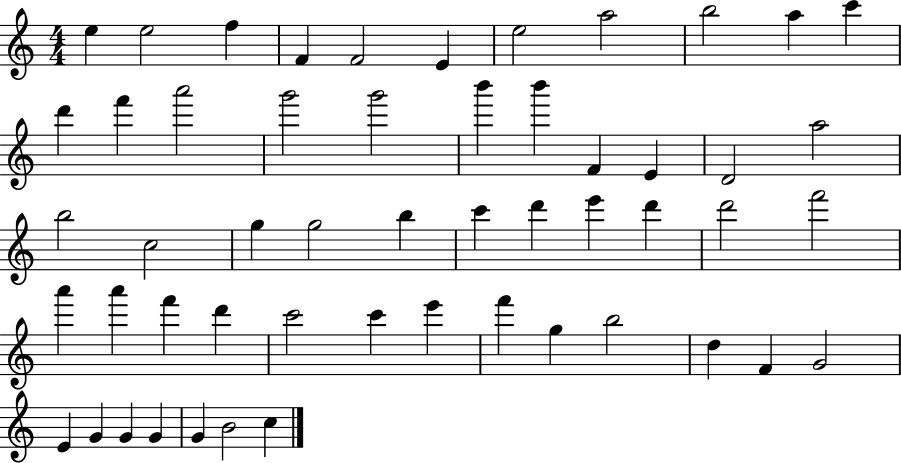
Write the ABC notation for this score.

X:1
T:
M:4/4
L:1/8
K:C
e2 e4 f2 | F2 F4 E2 | e4 a4 | b4 a2 c'2 |
d'2 f'2 a'4 | g'4 g'4 | b'2 b'2 F2 E2 | D4 a4 |
b4 c4 | g2 g4 b2 | c'2 d'2 e'2 d'2 | d'4 f'4 |
a'2 a'2 f'2 d'2 | c'4 c'2 e'2 | f'2 g2 b4 | d2 F2 G4 |
E2 G2 G2 G2 | G2 B4 c2 |]